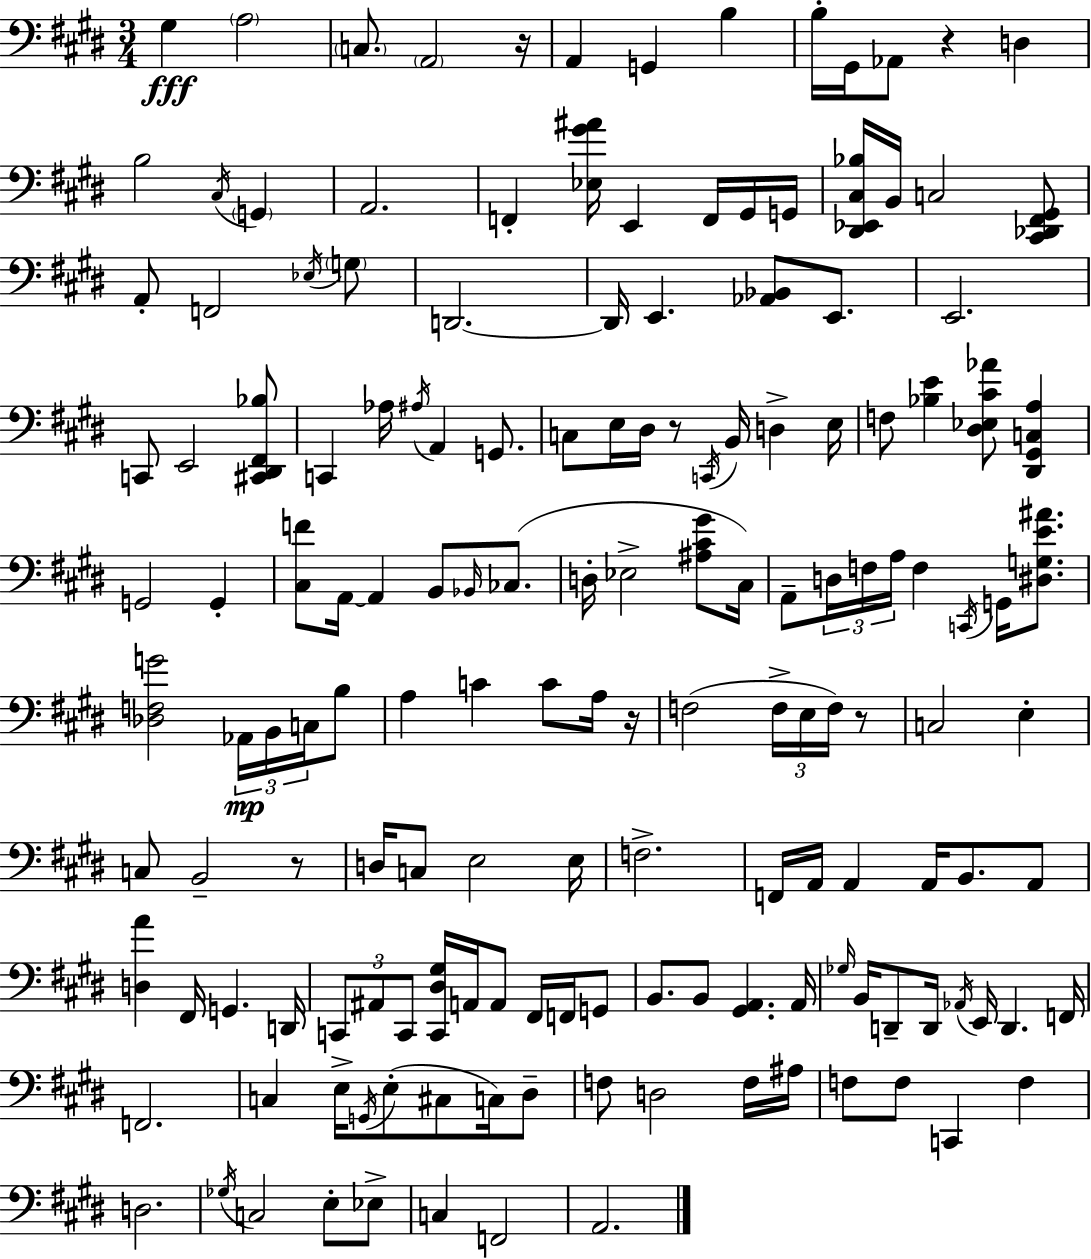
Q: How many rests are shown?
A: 6